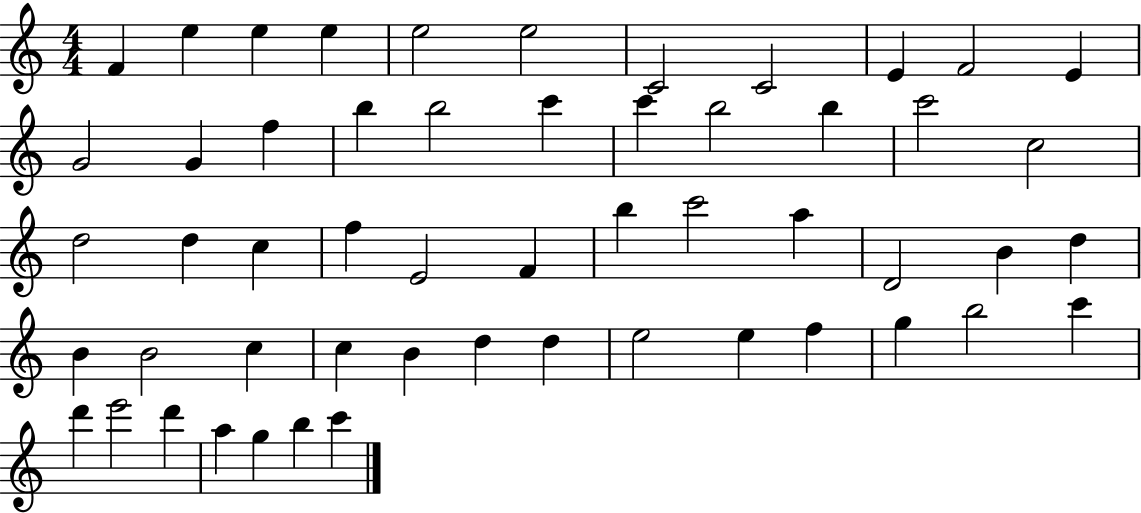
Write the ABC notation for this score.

X:1
T:
M:4/4
L:1/8
K:C
F2 e2 e2 e2 | e4 e4 | C4 C4 | E2 F4 E2 |
G4 G2 f2 | b2 b4 c'2 | c'2 b4 b2 | c'4 c4 |
d4 d2 c2 | f2 E4 F2 | b2 c'4 a2 | D4 B2 d2 |
B2 B4 c2 | c2 B2 d2 d2 | e4 e2 f2 | g2 b4 c'2 |
d'2 e'4 d'2 | a2 g2 b2 c'2 |]